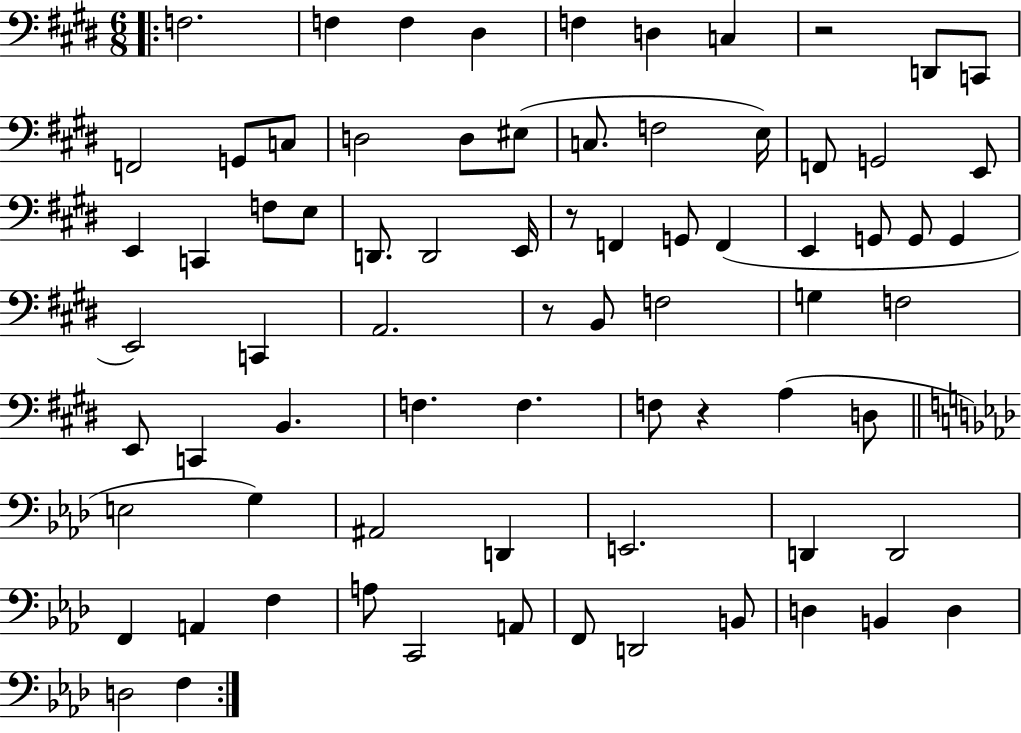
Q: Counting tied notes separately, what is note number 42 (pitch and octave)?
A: F3